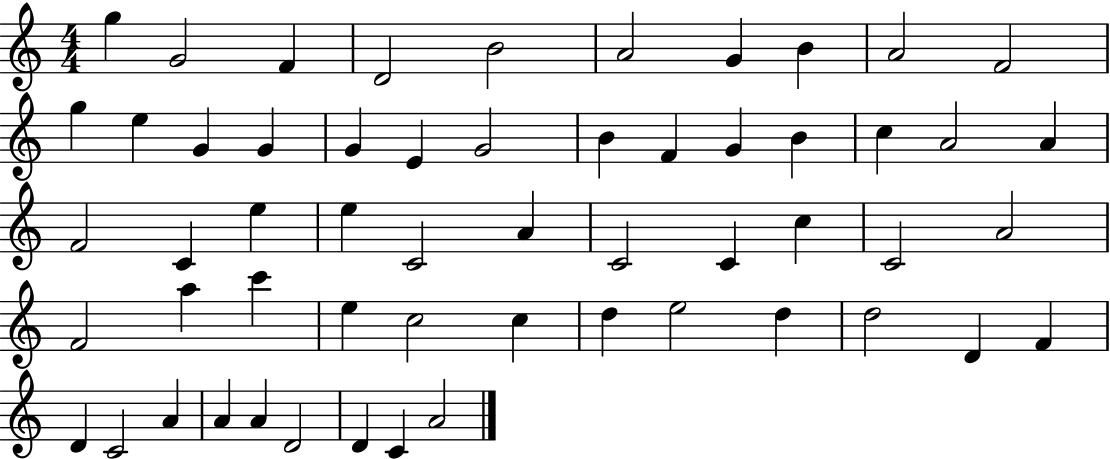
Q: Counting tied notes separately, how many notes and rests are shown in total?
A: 56